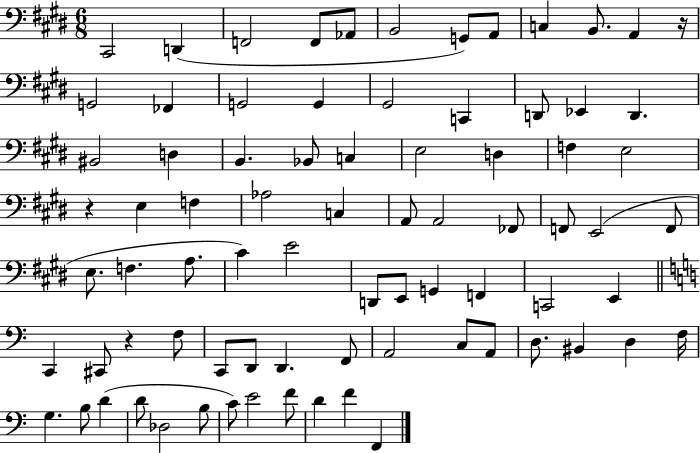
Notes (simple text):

C#2/h D2/q F2/h F2/e Ab2/e B2/h G2/e A2/e C3/q B2/e. A2/q R/s G2/h Fb2/q G2/h G2/q G#2/h C2/q D2/e Eb2/q D2/q. B#2/h D3/q B2/q. Bb2/e C3/q E3/h D3/q F3/q E3/h R/q E3/q F3/q Ab3/h C3/q A2/e A2/h Fb2/e F2/e E2/h F2/e E3/e. F3/q. A3/e. C#4/q E4/h D2/e E2/e G2/q F2/q C2/h E2/q C2/q C#2/e R/q F3/e C2/e D2/e D2/q. F2/e A2/h C3/e A2/e D3/e. B#2/q D3/q F3/s G3/q. B3/e D4/q D4/e Db3/h B3/e C4/e E4/h F4/e D4/q F4/q F2/q